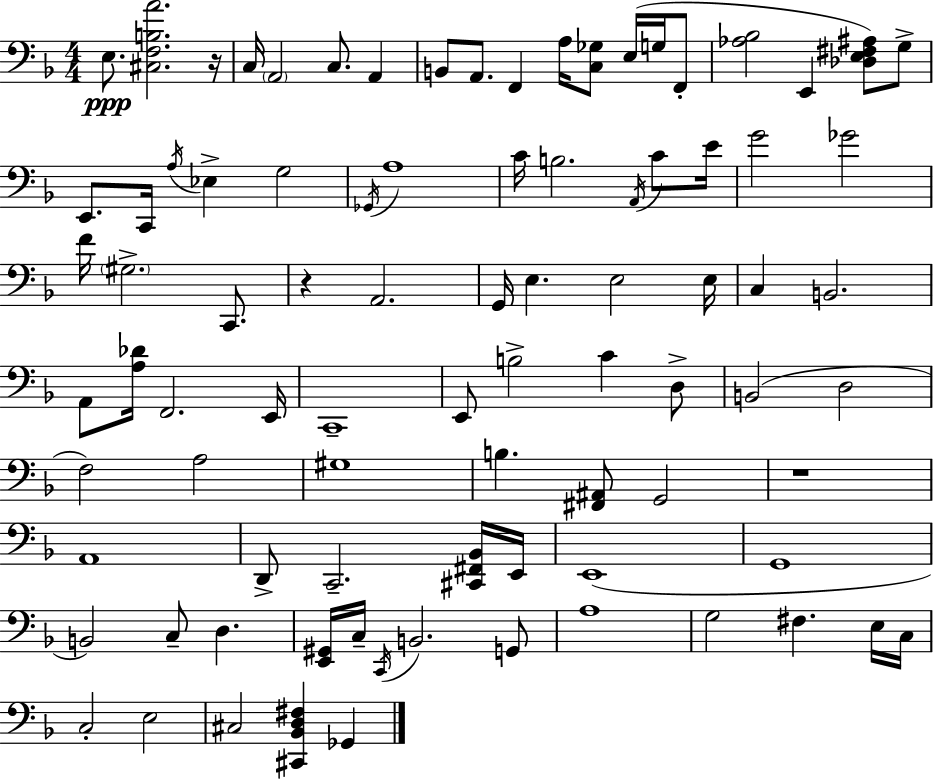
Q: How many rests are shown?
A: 3